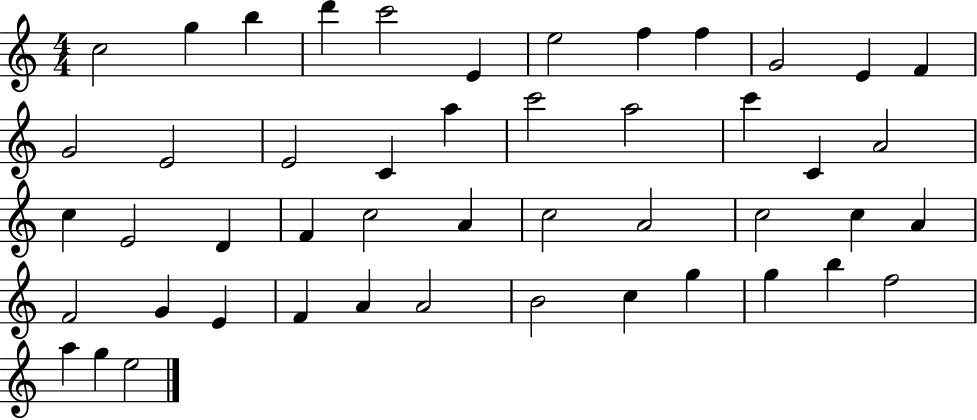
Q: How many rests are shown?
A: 0